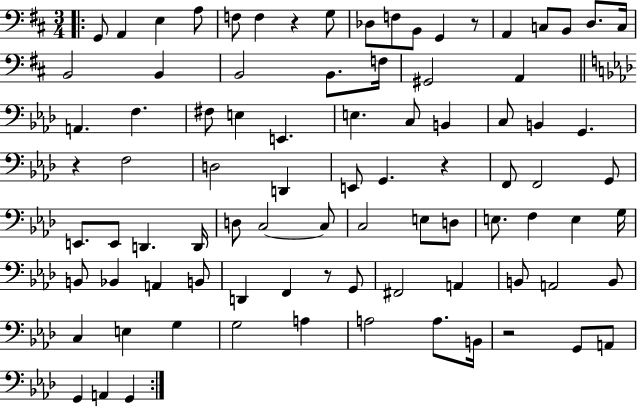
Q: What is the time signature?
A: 3/4